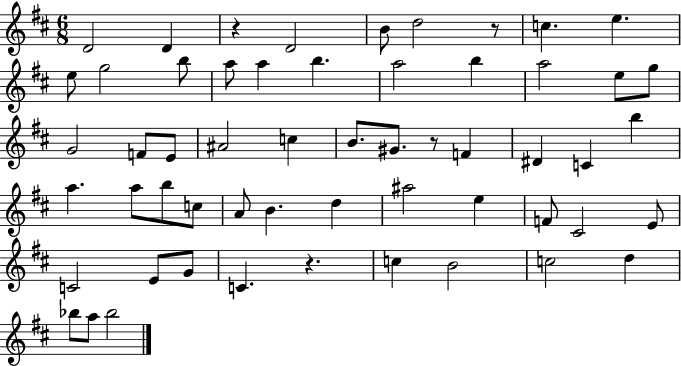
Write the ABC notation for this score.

X:1
T:
M:6/8
L:1/8
K:D
D4 D2 | z2 D4 | B d4 z | =c3 e3 |
e g4 b | a a2 b3 | a4 b2 | a4 e g |
G4 =F E | ^A4 =c2 | B3/2 ^G3/2 z =F2 | ^D2 =C2 b2 |
a3 a b =c | A B3 d2 | ^a4 e2 | =F C4 E |
=C4 E G | =C3 z3 | =c2 B4 | =c4 d2 |
_b a _b4 |]